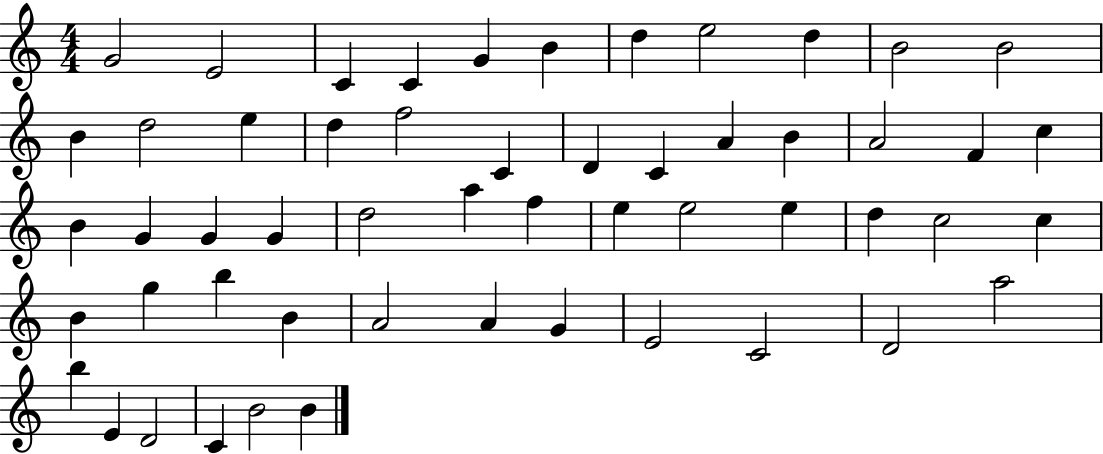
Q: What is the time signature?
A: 4/4